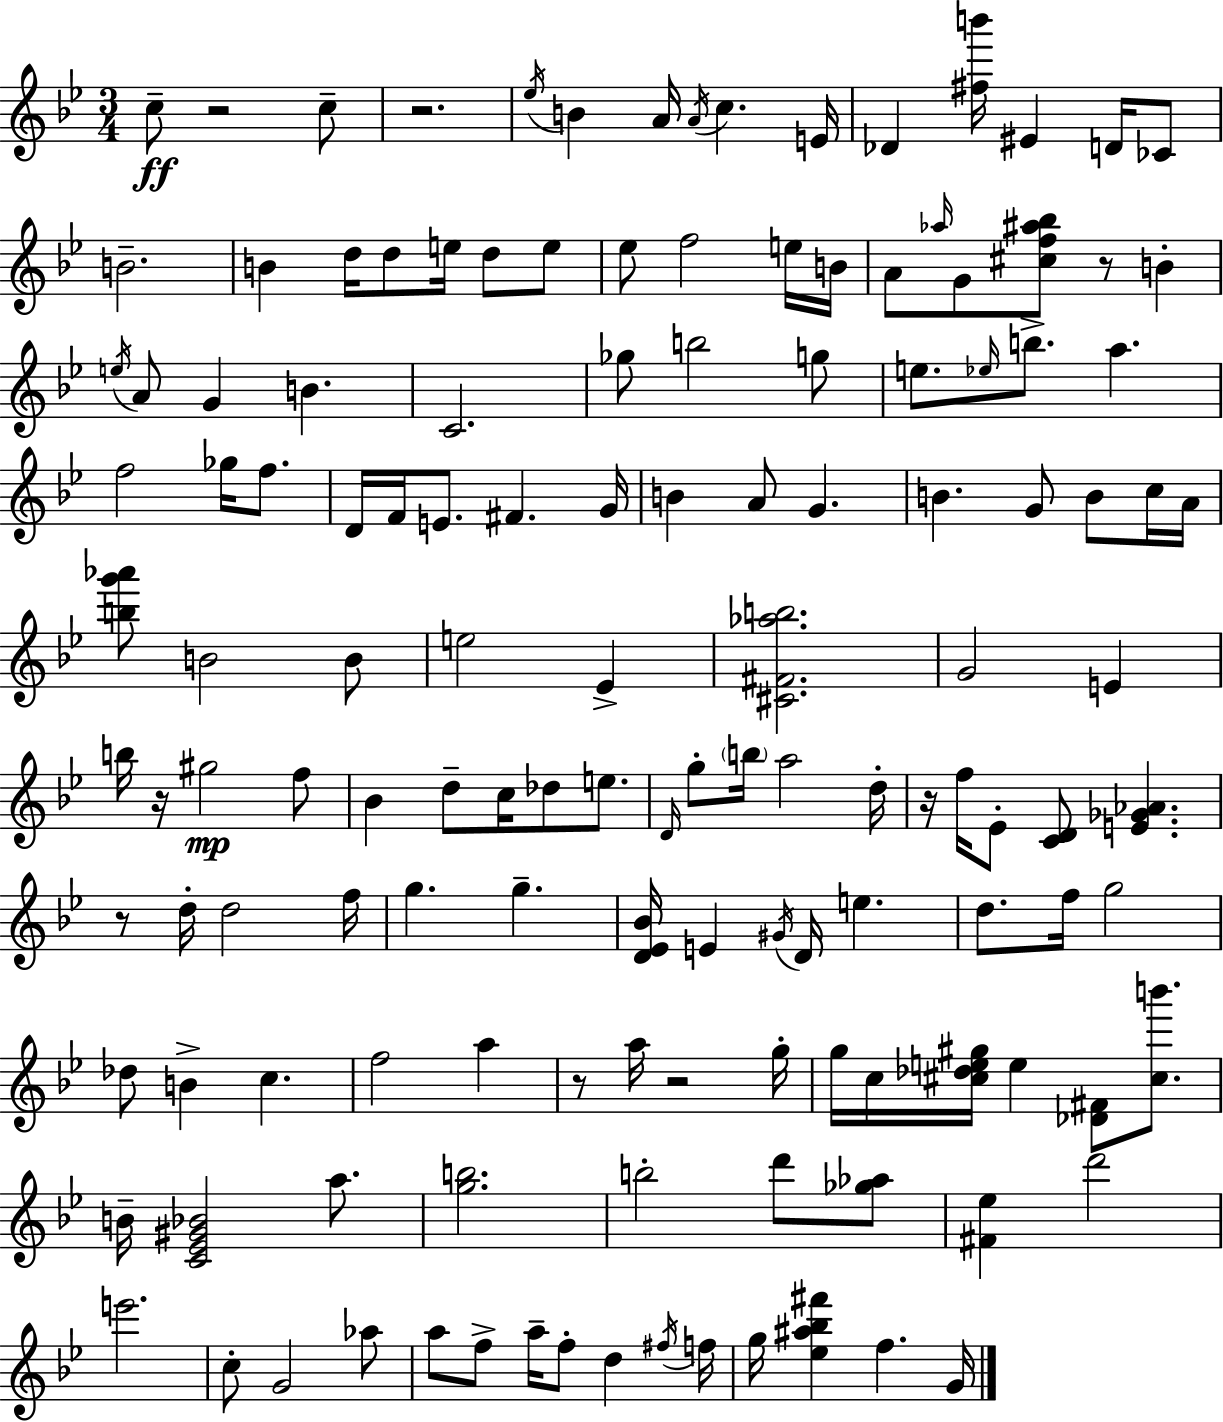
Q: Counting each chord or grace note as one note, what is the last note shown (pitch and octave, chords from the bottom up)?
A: G4